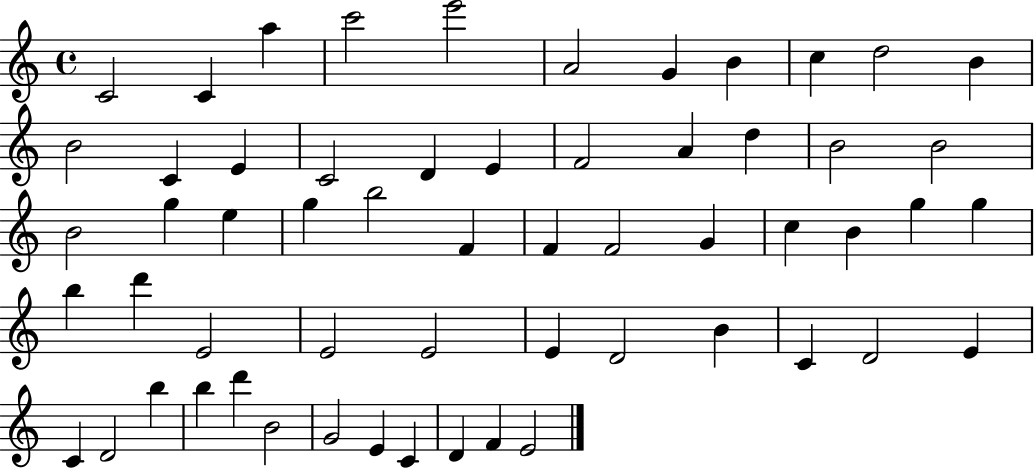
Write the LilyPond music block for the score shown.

{
  \clef treble
  \time 4/4
  \defaultTimeSignature
  \key c \major
  c'2 c'4 a''4 | c'''2 e'''2 | a'2 g'4 b'4 | c''4 d''2 b'4 | \break b'2 c'4 e'4 | c'2 d'4 e'4 | f'2 a'4 d''4 | b'2 b'2 | \break b'2 g''4 e''4 | g''4 b''2 f'4 | f'4 f'2 g'4 | c''4 b'4 g''4 g''4 | \break b''4 d'''4 e'2 | e'2 e'2 | e'4 d'2 b'4 | c'4 d'2 e'4 | \break c'4 d'2 b''4 | b''4 d'''4 b'2 | g'2 e'4 c'4 | d'4 f'4 e'2 | \break \bar "|."
}